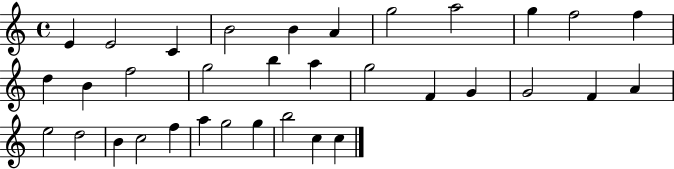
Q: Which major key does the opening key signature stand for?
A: C major